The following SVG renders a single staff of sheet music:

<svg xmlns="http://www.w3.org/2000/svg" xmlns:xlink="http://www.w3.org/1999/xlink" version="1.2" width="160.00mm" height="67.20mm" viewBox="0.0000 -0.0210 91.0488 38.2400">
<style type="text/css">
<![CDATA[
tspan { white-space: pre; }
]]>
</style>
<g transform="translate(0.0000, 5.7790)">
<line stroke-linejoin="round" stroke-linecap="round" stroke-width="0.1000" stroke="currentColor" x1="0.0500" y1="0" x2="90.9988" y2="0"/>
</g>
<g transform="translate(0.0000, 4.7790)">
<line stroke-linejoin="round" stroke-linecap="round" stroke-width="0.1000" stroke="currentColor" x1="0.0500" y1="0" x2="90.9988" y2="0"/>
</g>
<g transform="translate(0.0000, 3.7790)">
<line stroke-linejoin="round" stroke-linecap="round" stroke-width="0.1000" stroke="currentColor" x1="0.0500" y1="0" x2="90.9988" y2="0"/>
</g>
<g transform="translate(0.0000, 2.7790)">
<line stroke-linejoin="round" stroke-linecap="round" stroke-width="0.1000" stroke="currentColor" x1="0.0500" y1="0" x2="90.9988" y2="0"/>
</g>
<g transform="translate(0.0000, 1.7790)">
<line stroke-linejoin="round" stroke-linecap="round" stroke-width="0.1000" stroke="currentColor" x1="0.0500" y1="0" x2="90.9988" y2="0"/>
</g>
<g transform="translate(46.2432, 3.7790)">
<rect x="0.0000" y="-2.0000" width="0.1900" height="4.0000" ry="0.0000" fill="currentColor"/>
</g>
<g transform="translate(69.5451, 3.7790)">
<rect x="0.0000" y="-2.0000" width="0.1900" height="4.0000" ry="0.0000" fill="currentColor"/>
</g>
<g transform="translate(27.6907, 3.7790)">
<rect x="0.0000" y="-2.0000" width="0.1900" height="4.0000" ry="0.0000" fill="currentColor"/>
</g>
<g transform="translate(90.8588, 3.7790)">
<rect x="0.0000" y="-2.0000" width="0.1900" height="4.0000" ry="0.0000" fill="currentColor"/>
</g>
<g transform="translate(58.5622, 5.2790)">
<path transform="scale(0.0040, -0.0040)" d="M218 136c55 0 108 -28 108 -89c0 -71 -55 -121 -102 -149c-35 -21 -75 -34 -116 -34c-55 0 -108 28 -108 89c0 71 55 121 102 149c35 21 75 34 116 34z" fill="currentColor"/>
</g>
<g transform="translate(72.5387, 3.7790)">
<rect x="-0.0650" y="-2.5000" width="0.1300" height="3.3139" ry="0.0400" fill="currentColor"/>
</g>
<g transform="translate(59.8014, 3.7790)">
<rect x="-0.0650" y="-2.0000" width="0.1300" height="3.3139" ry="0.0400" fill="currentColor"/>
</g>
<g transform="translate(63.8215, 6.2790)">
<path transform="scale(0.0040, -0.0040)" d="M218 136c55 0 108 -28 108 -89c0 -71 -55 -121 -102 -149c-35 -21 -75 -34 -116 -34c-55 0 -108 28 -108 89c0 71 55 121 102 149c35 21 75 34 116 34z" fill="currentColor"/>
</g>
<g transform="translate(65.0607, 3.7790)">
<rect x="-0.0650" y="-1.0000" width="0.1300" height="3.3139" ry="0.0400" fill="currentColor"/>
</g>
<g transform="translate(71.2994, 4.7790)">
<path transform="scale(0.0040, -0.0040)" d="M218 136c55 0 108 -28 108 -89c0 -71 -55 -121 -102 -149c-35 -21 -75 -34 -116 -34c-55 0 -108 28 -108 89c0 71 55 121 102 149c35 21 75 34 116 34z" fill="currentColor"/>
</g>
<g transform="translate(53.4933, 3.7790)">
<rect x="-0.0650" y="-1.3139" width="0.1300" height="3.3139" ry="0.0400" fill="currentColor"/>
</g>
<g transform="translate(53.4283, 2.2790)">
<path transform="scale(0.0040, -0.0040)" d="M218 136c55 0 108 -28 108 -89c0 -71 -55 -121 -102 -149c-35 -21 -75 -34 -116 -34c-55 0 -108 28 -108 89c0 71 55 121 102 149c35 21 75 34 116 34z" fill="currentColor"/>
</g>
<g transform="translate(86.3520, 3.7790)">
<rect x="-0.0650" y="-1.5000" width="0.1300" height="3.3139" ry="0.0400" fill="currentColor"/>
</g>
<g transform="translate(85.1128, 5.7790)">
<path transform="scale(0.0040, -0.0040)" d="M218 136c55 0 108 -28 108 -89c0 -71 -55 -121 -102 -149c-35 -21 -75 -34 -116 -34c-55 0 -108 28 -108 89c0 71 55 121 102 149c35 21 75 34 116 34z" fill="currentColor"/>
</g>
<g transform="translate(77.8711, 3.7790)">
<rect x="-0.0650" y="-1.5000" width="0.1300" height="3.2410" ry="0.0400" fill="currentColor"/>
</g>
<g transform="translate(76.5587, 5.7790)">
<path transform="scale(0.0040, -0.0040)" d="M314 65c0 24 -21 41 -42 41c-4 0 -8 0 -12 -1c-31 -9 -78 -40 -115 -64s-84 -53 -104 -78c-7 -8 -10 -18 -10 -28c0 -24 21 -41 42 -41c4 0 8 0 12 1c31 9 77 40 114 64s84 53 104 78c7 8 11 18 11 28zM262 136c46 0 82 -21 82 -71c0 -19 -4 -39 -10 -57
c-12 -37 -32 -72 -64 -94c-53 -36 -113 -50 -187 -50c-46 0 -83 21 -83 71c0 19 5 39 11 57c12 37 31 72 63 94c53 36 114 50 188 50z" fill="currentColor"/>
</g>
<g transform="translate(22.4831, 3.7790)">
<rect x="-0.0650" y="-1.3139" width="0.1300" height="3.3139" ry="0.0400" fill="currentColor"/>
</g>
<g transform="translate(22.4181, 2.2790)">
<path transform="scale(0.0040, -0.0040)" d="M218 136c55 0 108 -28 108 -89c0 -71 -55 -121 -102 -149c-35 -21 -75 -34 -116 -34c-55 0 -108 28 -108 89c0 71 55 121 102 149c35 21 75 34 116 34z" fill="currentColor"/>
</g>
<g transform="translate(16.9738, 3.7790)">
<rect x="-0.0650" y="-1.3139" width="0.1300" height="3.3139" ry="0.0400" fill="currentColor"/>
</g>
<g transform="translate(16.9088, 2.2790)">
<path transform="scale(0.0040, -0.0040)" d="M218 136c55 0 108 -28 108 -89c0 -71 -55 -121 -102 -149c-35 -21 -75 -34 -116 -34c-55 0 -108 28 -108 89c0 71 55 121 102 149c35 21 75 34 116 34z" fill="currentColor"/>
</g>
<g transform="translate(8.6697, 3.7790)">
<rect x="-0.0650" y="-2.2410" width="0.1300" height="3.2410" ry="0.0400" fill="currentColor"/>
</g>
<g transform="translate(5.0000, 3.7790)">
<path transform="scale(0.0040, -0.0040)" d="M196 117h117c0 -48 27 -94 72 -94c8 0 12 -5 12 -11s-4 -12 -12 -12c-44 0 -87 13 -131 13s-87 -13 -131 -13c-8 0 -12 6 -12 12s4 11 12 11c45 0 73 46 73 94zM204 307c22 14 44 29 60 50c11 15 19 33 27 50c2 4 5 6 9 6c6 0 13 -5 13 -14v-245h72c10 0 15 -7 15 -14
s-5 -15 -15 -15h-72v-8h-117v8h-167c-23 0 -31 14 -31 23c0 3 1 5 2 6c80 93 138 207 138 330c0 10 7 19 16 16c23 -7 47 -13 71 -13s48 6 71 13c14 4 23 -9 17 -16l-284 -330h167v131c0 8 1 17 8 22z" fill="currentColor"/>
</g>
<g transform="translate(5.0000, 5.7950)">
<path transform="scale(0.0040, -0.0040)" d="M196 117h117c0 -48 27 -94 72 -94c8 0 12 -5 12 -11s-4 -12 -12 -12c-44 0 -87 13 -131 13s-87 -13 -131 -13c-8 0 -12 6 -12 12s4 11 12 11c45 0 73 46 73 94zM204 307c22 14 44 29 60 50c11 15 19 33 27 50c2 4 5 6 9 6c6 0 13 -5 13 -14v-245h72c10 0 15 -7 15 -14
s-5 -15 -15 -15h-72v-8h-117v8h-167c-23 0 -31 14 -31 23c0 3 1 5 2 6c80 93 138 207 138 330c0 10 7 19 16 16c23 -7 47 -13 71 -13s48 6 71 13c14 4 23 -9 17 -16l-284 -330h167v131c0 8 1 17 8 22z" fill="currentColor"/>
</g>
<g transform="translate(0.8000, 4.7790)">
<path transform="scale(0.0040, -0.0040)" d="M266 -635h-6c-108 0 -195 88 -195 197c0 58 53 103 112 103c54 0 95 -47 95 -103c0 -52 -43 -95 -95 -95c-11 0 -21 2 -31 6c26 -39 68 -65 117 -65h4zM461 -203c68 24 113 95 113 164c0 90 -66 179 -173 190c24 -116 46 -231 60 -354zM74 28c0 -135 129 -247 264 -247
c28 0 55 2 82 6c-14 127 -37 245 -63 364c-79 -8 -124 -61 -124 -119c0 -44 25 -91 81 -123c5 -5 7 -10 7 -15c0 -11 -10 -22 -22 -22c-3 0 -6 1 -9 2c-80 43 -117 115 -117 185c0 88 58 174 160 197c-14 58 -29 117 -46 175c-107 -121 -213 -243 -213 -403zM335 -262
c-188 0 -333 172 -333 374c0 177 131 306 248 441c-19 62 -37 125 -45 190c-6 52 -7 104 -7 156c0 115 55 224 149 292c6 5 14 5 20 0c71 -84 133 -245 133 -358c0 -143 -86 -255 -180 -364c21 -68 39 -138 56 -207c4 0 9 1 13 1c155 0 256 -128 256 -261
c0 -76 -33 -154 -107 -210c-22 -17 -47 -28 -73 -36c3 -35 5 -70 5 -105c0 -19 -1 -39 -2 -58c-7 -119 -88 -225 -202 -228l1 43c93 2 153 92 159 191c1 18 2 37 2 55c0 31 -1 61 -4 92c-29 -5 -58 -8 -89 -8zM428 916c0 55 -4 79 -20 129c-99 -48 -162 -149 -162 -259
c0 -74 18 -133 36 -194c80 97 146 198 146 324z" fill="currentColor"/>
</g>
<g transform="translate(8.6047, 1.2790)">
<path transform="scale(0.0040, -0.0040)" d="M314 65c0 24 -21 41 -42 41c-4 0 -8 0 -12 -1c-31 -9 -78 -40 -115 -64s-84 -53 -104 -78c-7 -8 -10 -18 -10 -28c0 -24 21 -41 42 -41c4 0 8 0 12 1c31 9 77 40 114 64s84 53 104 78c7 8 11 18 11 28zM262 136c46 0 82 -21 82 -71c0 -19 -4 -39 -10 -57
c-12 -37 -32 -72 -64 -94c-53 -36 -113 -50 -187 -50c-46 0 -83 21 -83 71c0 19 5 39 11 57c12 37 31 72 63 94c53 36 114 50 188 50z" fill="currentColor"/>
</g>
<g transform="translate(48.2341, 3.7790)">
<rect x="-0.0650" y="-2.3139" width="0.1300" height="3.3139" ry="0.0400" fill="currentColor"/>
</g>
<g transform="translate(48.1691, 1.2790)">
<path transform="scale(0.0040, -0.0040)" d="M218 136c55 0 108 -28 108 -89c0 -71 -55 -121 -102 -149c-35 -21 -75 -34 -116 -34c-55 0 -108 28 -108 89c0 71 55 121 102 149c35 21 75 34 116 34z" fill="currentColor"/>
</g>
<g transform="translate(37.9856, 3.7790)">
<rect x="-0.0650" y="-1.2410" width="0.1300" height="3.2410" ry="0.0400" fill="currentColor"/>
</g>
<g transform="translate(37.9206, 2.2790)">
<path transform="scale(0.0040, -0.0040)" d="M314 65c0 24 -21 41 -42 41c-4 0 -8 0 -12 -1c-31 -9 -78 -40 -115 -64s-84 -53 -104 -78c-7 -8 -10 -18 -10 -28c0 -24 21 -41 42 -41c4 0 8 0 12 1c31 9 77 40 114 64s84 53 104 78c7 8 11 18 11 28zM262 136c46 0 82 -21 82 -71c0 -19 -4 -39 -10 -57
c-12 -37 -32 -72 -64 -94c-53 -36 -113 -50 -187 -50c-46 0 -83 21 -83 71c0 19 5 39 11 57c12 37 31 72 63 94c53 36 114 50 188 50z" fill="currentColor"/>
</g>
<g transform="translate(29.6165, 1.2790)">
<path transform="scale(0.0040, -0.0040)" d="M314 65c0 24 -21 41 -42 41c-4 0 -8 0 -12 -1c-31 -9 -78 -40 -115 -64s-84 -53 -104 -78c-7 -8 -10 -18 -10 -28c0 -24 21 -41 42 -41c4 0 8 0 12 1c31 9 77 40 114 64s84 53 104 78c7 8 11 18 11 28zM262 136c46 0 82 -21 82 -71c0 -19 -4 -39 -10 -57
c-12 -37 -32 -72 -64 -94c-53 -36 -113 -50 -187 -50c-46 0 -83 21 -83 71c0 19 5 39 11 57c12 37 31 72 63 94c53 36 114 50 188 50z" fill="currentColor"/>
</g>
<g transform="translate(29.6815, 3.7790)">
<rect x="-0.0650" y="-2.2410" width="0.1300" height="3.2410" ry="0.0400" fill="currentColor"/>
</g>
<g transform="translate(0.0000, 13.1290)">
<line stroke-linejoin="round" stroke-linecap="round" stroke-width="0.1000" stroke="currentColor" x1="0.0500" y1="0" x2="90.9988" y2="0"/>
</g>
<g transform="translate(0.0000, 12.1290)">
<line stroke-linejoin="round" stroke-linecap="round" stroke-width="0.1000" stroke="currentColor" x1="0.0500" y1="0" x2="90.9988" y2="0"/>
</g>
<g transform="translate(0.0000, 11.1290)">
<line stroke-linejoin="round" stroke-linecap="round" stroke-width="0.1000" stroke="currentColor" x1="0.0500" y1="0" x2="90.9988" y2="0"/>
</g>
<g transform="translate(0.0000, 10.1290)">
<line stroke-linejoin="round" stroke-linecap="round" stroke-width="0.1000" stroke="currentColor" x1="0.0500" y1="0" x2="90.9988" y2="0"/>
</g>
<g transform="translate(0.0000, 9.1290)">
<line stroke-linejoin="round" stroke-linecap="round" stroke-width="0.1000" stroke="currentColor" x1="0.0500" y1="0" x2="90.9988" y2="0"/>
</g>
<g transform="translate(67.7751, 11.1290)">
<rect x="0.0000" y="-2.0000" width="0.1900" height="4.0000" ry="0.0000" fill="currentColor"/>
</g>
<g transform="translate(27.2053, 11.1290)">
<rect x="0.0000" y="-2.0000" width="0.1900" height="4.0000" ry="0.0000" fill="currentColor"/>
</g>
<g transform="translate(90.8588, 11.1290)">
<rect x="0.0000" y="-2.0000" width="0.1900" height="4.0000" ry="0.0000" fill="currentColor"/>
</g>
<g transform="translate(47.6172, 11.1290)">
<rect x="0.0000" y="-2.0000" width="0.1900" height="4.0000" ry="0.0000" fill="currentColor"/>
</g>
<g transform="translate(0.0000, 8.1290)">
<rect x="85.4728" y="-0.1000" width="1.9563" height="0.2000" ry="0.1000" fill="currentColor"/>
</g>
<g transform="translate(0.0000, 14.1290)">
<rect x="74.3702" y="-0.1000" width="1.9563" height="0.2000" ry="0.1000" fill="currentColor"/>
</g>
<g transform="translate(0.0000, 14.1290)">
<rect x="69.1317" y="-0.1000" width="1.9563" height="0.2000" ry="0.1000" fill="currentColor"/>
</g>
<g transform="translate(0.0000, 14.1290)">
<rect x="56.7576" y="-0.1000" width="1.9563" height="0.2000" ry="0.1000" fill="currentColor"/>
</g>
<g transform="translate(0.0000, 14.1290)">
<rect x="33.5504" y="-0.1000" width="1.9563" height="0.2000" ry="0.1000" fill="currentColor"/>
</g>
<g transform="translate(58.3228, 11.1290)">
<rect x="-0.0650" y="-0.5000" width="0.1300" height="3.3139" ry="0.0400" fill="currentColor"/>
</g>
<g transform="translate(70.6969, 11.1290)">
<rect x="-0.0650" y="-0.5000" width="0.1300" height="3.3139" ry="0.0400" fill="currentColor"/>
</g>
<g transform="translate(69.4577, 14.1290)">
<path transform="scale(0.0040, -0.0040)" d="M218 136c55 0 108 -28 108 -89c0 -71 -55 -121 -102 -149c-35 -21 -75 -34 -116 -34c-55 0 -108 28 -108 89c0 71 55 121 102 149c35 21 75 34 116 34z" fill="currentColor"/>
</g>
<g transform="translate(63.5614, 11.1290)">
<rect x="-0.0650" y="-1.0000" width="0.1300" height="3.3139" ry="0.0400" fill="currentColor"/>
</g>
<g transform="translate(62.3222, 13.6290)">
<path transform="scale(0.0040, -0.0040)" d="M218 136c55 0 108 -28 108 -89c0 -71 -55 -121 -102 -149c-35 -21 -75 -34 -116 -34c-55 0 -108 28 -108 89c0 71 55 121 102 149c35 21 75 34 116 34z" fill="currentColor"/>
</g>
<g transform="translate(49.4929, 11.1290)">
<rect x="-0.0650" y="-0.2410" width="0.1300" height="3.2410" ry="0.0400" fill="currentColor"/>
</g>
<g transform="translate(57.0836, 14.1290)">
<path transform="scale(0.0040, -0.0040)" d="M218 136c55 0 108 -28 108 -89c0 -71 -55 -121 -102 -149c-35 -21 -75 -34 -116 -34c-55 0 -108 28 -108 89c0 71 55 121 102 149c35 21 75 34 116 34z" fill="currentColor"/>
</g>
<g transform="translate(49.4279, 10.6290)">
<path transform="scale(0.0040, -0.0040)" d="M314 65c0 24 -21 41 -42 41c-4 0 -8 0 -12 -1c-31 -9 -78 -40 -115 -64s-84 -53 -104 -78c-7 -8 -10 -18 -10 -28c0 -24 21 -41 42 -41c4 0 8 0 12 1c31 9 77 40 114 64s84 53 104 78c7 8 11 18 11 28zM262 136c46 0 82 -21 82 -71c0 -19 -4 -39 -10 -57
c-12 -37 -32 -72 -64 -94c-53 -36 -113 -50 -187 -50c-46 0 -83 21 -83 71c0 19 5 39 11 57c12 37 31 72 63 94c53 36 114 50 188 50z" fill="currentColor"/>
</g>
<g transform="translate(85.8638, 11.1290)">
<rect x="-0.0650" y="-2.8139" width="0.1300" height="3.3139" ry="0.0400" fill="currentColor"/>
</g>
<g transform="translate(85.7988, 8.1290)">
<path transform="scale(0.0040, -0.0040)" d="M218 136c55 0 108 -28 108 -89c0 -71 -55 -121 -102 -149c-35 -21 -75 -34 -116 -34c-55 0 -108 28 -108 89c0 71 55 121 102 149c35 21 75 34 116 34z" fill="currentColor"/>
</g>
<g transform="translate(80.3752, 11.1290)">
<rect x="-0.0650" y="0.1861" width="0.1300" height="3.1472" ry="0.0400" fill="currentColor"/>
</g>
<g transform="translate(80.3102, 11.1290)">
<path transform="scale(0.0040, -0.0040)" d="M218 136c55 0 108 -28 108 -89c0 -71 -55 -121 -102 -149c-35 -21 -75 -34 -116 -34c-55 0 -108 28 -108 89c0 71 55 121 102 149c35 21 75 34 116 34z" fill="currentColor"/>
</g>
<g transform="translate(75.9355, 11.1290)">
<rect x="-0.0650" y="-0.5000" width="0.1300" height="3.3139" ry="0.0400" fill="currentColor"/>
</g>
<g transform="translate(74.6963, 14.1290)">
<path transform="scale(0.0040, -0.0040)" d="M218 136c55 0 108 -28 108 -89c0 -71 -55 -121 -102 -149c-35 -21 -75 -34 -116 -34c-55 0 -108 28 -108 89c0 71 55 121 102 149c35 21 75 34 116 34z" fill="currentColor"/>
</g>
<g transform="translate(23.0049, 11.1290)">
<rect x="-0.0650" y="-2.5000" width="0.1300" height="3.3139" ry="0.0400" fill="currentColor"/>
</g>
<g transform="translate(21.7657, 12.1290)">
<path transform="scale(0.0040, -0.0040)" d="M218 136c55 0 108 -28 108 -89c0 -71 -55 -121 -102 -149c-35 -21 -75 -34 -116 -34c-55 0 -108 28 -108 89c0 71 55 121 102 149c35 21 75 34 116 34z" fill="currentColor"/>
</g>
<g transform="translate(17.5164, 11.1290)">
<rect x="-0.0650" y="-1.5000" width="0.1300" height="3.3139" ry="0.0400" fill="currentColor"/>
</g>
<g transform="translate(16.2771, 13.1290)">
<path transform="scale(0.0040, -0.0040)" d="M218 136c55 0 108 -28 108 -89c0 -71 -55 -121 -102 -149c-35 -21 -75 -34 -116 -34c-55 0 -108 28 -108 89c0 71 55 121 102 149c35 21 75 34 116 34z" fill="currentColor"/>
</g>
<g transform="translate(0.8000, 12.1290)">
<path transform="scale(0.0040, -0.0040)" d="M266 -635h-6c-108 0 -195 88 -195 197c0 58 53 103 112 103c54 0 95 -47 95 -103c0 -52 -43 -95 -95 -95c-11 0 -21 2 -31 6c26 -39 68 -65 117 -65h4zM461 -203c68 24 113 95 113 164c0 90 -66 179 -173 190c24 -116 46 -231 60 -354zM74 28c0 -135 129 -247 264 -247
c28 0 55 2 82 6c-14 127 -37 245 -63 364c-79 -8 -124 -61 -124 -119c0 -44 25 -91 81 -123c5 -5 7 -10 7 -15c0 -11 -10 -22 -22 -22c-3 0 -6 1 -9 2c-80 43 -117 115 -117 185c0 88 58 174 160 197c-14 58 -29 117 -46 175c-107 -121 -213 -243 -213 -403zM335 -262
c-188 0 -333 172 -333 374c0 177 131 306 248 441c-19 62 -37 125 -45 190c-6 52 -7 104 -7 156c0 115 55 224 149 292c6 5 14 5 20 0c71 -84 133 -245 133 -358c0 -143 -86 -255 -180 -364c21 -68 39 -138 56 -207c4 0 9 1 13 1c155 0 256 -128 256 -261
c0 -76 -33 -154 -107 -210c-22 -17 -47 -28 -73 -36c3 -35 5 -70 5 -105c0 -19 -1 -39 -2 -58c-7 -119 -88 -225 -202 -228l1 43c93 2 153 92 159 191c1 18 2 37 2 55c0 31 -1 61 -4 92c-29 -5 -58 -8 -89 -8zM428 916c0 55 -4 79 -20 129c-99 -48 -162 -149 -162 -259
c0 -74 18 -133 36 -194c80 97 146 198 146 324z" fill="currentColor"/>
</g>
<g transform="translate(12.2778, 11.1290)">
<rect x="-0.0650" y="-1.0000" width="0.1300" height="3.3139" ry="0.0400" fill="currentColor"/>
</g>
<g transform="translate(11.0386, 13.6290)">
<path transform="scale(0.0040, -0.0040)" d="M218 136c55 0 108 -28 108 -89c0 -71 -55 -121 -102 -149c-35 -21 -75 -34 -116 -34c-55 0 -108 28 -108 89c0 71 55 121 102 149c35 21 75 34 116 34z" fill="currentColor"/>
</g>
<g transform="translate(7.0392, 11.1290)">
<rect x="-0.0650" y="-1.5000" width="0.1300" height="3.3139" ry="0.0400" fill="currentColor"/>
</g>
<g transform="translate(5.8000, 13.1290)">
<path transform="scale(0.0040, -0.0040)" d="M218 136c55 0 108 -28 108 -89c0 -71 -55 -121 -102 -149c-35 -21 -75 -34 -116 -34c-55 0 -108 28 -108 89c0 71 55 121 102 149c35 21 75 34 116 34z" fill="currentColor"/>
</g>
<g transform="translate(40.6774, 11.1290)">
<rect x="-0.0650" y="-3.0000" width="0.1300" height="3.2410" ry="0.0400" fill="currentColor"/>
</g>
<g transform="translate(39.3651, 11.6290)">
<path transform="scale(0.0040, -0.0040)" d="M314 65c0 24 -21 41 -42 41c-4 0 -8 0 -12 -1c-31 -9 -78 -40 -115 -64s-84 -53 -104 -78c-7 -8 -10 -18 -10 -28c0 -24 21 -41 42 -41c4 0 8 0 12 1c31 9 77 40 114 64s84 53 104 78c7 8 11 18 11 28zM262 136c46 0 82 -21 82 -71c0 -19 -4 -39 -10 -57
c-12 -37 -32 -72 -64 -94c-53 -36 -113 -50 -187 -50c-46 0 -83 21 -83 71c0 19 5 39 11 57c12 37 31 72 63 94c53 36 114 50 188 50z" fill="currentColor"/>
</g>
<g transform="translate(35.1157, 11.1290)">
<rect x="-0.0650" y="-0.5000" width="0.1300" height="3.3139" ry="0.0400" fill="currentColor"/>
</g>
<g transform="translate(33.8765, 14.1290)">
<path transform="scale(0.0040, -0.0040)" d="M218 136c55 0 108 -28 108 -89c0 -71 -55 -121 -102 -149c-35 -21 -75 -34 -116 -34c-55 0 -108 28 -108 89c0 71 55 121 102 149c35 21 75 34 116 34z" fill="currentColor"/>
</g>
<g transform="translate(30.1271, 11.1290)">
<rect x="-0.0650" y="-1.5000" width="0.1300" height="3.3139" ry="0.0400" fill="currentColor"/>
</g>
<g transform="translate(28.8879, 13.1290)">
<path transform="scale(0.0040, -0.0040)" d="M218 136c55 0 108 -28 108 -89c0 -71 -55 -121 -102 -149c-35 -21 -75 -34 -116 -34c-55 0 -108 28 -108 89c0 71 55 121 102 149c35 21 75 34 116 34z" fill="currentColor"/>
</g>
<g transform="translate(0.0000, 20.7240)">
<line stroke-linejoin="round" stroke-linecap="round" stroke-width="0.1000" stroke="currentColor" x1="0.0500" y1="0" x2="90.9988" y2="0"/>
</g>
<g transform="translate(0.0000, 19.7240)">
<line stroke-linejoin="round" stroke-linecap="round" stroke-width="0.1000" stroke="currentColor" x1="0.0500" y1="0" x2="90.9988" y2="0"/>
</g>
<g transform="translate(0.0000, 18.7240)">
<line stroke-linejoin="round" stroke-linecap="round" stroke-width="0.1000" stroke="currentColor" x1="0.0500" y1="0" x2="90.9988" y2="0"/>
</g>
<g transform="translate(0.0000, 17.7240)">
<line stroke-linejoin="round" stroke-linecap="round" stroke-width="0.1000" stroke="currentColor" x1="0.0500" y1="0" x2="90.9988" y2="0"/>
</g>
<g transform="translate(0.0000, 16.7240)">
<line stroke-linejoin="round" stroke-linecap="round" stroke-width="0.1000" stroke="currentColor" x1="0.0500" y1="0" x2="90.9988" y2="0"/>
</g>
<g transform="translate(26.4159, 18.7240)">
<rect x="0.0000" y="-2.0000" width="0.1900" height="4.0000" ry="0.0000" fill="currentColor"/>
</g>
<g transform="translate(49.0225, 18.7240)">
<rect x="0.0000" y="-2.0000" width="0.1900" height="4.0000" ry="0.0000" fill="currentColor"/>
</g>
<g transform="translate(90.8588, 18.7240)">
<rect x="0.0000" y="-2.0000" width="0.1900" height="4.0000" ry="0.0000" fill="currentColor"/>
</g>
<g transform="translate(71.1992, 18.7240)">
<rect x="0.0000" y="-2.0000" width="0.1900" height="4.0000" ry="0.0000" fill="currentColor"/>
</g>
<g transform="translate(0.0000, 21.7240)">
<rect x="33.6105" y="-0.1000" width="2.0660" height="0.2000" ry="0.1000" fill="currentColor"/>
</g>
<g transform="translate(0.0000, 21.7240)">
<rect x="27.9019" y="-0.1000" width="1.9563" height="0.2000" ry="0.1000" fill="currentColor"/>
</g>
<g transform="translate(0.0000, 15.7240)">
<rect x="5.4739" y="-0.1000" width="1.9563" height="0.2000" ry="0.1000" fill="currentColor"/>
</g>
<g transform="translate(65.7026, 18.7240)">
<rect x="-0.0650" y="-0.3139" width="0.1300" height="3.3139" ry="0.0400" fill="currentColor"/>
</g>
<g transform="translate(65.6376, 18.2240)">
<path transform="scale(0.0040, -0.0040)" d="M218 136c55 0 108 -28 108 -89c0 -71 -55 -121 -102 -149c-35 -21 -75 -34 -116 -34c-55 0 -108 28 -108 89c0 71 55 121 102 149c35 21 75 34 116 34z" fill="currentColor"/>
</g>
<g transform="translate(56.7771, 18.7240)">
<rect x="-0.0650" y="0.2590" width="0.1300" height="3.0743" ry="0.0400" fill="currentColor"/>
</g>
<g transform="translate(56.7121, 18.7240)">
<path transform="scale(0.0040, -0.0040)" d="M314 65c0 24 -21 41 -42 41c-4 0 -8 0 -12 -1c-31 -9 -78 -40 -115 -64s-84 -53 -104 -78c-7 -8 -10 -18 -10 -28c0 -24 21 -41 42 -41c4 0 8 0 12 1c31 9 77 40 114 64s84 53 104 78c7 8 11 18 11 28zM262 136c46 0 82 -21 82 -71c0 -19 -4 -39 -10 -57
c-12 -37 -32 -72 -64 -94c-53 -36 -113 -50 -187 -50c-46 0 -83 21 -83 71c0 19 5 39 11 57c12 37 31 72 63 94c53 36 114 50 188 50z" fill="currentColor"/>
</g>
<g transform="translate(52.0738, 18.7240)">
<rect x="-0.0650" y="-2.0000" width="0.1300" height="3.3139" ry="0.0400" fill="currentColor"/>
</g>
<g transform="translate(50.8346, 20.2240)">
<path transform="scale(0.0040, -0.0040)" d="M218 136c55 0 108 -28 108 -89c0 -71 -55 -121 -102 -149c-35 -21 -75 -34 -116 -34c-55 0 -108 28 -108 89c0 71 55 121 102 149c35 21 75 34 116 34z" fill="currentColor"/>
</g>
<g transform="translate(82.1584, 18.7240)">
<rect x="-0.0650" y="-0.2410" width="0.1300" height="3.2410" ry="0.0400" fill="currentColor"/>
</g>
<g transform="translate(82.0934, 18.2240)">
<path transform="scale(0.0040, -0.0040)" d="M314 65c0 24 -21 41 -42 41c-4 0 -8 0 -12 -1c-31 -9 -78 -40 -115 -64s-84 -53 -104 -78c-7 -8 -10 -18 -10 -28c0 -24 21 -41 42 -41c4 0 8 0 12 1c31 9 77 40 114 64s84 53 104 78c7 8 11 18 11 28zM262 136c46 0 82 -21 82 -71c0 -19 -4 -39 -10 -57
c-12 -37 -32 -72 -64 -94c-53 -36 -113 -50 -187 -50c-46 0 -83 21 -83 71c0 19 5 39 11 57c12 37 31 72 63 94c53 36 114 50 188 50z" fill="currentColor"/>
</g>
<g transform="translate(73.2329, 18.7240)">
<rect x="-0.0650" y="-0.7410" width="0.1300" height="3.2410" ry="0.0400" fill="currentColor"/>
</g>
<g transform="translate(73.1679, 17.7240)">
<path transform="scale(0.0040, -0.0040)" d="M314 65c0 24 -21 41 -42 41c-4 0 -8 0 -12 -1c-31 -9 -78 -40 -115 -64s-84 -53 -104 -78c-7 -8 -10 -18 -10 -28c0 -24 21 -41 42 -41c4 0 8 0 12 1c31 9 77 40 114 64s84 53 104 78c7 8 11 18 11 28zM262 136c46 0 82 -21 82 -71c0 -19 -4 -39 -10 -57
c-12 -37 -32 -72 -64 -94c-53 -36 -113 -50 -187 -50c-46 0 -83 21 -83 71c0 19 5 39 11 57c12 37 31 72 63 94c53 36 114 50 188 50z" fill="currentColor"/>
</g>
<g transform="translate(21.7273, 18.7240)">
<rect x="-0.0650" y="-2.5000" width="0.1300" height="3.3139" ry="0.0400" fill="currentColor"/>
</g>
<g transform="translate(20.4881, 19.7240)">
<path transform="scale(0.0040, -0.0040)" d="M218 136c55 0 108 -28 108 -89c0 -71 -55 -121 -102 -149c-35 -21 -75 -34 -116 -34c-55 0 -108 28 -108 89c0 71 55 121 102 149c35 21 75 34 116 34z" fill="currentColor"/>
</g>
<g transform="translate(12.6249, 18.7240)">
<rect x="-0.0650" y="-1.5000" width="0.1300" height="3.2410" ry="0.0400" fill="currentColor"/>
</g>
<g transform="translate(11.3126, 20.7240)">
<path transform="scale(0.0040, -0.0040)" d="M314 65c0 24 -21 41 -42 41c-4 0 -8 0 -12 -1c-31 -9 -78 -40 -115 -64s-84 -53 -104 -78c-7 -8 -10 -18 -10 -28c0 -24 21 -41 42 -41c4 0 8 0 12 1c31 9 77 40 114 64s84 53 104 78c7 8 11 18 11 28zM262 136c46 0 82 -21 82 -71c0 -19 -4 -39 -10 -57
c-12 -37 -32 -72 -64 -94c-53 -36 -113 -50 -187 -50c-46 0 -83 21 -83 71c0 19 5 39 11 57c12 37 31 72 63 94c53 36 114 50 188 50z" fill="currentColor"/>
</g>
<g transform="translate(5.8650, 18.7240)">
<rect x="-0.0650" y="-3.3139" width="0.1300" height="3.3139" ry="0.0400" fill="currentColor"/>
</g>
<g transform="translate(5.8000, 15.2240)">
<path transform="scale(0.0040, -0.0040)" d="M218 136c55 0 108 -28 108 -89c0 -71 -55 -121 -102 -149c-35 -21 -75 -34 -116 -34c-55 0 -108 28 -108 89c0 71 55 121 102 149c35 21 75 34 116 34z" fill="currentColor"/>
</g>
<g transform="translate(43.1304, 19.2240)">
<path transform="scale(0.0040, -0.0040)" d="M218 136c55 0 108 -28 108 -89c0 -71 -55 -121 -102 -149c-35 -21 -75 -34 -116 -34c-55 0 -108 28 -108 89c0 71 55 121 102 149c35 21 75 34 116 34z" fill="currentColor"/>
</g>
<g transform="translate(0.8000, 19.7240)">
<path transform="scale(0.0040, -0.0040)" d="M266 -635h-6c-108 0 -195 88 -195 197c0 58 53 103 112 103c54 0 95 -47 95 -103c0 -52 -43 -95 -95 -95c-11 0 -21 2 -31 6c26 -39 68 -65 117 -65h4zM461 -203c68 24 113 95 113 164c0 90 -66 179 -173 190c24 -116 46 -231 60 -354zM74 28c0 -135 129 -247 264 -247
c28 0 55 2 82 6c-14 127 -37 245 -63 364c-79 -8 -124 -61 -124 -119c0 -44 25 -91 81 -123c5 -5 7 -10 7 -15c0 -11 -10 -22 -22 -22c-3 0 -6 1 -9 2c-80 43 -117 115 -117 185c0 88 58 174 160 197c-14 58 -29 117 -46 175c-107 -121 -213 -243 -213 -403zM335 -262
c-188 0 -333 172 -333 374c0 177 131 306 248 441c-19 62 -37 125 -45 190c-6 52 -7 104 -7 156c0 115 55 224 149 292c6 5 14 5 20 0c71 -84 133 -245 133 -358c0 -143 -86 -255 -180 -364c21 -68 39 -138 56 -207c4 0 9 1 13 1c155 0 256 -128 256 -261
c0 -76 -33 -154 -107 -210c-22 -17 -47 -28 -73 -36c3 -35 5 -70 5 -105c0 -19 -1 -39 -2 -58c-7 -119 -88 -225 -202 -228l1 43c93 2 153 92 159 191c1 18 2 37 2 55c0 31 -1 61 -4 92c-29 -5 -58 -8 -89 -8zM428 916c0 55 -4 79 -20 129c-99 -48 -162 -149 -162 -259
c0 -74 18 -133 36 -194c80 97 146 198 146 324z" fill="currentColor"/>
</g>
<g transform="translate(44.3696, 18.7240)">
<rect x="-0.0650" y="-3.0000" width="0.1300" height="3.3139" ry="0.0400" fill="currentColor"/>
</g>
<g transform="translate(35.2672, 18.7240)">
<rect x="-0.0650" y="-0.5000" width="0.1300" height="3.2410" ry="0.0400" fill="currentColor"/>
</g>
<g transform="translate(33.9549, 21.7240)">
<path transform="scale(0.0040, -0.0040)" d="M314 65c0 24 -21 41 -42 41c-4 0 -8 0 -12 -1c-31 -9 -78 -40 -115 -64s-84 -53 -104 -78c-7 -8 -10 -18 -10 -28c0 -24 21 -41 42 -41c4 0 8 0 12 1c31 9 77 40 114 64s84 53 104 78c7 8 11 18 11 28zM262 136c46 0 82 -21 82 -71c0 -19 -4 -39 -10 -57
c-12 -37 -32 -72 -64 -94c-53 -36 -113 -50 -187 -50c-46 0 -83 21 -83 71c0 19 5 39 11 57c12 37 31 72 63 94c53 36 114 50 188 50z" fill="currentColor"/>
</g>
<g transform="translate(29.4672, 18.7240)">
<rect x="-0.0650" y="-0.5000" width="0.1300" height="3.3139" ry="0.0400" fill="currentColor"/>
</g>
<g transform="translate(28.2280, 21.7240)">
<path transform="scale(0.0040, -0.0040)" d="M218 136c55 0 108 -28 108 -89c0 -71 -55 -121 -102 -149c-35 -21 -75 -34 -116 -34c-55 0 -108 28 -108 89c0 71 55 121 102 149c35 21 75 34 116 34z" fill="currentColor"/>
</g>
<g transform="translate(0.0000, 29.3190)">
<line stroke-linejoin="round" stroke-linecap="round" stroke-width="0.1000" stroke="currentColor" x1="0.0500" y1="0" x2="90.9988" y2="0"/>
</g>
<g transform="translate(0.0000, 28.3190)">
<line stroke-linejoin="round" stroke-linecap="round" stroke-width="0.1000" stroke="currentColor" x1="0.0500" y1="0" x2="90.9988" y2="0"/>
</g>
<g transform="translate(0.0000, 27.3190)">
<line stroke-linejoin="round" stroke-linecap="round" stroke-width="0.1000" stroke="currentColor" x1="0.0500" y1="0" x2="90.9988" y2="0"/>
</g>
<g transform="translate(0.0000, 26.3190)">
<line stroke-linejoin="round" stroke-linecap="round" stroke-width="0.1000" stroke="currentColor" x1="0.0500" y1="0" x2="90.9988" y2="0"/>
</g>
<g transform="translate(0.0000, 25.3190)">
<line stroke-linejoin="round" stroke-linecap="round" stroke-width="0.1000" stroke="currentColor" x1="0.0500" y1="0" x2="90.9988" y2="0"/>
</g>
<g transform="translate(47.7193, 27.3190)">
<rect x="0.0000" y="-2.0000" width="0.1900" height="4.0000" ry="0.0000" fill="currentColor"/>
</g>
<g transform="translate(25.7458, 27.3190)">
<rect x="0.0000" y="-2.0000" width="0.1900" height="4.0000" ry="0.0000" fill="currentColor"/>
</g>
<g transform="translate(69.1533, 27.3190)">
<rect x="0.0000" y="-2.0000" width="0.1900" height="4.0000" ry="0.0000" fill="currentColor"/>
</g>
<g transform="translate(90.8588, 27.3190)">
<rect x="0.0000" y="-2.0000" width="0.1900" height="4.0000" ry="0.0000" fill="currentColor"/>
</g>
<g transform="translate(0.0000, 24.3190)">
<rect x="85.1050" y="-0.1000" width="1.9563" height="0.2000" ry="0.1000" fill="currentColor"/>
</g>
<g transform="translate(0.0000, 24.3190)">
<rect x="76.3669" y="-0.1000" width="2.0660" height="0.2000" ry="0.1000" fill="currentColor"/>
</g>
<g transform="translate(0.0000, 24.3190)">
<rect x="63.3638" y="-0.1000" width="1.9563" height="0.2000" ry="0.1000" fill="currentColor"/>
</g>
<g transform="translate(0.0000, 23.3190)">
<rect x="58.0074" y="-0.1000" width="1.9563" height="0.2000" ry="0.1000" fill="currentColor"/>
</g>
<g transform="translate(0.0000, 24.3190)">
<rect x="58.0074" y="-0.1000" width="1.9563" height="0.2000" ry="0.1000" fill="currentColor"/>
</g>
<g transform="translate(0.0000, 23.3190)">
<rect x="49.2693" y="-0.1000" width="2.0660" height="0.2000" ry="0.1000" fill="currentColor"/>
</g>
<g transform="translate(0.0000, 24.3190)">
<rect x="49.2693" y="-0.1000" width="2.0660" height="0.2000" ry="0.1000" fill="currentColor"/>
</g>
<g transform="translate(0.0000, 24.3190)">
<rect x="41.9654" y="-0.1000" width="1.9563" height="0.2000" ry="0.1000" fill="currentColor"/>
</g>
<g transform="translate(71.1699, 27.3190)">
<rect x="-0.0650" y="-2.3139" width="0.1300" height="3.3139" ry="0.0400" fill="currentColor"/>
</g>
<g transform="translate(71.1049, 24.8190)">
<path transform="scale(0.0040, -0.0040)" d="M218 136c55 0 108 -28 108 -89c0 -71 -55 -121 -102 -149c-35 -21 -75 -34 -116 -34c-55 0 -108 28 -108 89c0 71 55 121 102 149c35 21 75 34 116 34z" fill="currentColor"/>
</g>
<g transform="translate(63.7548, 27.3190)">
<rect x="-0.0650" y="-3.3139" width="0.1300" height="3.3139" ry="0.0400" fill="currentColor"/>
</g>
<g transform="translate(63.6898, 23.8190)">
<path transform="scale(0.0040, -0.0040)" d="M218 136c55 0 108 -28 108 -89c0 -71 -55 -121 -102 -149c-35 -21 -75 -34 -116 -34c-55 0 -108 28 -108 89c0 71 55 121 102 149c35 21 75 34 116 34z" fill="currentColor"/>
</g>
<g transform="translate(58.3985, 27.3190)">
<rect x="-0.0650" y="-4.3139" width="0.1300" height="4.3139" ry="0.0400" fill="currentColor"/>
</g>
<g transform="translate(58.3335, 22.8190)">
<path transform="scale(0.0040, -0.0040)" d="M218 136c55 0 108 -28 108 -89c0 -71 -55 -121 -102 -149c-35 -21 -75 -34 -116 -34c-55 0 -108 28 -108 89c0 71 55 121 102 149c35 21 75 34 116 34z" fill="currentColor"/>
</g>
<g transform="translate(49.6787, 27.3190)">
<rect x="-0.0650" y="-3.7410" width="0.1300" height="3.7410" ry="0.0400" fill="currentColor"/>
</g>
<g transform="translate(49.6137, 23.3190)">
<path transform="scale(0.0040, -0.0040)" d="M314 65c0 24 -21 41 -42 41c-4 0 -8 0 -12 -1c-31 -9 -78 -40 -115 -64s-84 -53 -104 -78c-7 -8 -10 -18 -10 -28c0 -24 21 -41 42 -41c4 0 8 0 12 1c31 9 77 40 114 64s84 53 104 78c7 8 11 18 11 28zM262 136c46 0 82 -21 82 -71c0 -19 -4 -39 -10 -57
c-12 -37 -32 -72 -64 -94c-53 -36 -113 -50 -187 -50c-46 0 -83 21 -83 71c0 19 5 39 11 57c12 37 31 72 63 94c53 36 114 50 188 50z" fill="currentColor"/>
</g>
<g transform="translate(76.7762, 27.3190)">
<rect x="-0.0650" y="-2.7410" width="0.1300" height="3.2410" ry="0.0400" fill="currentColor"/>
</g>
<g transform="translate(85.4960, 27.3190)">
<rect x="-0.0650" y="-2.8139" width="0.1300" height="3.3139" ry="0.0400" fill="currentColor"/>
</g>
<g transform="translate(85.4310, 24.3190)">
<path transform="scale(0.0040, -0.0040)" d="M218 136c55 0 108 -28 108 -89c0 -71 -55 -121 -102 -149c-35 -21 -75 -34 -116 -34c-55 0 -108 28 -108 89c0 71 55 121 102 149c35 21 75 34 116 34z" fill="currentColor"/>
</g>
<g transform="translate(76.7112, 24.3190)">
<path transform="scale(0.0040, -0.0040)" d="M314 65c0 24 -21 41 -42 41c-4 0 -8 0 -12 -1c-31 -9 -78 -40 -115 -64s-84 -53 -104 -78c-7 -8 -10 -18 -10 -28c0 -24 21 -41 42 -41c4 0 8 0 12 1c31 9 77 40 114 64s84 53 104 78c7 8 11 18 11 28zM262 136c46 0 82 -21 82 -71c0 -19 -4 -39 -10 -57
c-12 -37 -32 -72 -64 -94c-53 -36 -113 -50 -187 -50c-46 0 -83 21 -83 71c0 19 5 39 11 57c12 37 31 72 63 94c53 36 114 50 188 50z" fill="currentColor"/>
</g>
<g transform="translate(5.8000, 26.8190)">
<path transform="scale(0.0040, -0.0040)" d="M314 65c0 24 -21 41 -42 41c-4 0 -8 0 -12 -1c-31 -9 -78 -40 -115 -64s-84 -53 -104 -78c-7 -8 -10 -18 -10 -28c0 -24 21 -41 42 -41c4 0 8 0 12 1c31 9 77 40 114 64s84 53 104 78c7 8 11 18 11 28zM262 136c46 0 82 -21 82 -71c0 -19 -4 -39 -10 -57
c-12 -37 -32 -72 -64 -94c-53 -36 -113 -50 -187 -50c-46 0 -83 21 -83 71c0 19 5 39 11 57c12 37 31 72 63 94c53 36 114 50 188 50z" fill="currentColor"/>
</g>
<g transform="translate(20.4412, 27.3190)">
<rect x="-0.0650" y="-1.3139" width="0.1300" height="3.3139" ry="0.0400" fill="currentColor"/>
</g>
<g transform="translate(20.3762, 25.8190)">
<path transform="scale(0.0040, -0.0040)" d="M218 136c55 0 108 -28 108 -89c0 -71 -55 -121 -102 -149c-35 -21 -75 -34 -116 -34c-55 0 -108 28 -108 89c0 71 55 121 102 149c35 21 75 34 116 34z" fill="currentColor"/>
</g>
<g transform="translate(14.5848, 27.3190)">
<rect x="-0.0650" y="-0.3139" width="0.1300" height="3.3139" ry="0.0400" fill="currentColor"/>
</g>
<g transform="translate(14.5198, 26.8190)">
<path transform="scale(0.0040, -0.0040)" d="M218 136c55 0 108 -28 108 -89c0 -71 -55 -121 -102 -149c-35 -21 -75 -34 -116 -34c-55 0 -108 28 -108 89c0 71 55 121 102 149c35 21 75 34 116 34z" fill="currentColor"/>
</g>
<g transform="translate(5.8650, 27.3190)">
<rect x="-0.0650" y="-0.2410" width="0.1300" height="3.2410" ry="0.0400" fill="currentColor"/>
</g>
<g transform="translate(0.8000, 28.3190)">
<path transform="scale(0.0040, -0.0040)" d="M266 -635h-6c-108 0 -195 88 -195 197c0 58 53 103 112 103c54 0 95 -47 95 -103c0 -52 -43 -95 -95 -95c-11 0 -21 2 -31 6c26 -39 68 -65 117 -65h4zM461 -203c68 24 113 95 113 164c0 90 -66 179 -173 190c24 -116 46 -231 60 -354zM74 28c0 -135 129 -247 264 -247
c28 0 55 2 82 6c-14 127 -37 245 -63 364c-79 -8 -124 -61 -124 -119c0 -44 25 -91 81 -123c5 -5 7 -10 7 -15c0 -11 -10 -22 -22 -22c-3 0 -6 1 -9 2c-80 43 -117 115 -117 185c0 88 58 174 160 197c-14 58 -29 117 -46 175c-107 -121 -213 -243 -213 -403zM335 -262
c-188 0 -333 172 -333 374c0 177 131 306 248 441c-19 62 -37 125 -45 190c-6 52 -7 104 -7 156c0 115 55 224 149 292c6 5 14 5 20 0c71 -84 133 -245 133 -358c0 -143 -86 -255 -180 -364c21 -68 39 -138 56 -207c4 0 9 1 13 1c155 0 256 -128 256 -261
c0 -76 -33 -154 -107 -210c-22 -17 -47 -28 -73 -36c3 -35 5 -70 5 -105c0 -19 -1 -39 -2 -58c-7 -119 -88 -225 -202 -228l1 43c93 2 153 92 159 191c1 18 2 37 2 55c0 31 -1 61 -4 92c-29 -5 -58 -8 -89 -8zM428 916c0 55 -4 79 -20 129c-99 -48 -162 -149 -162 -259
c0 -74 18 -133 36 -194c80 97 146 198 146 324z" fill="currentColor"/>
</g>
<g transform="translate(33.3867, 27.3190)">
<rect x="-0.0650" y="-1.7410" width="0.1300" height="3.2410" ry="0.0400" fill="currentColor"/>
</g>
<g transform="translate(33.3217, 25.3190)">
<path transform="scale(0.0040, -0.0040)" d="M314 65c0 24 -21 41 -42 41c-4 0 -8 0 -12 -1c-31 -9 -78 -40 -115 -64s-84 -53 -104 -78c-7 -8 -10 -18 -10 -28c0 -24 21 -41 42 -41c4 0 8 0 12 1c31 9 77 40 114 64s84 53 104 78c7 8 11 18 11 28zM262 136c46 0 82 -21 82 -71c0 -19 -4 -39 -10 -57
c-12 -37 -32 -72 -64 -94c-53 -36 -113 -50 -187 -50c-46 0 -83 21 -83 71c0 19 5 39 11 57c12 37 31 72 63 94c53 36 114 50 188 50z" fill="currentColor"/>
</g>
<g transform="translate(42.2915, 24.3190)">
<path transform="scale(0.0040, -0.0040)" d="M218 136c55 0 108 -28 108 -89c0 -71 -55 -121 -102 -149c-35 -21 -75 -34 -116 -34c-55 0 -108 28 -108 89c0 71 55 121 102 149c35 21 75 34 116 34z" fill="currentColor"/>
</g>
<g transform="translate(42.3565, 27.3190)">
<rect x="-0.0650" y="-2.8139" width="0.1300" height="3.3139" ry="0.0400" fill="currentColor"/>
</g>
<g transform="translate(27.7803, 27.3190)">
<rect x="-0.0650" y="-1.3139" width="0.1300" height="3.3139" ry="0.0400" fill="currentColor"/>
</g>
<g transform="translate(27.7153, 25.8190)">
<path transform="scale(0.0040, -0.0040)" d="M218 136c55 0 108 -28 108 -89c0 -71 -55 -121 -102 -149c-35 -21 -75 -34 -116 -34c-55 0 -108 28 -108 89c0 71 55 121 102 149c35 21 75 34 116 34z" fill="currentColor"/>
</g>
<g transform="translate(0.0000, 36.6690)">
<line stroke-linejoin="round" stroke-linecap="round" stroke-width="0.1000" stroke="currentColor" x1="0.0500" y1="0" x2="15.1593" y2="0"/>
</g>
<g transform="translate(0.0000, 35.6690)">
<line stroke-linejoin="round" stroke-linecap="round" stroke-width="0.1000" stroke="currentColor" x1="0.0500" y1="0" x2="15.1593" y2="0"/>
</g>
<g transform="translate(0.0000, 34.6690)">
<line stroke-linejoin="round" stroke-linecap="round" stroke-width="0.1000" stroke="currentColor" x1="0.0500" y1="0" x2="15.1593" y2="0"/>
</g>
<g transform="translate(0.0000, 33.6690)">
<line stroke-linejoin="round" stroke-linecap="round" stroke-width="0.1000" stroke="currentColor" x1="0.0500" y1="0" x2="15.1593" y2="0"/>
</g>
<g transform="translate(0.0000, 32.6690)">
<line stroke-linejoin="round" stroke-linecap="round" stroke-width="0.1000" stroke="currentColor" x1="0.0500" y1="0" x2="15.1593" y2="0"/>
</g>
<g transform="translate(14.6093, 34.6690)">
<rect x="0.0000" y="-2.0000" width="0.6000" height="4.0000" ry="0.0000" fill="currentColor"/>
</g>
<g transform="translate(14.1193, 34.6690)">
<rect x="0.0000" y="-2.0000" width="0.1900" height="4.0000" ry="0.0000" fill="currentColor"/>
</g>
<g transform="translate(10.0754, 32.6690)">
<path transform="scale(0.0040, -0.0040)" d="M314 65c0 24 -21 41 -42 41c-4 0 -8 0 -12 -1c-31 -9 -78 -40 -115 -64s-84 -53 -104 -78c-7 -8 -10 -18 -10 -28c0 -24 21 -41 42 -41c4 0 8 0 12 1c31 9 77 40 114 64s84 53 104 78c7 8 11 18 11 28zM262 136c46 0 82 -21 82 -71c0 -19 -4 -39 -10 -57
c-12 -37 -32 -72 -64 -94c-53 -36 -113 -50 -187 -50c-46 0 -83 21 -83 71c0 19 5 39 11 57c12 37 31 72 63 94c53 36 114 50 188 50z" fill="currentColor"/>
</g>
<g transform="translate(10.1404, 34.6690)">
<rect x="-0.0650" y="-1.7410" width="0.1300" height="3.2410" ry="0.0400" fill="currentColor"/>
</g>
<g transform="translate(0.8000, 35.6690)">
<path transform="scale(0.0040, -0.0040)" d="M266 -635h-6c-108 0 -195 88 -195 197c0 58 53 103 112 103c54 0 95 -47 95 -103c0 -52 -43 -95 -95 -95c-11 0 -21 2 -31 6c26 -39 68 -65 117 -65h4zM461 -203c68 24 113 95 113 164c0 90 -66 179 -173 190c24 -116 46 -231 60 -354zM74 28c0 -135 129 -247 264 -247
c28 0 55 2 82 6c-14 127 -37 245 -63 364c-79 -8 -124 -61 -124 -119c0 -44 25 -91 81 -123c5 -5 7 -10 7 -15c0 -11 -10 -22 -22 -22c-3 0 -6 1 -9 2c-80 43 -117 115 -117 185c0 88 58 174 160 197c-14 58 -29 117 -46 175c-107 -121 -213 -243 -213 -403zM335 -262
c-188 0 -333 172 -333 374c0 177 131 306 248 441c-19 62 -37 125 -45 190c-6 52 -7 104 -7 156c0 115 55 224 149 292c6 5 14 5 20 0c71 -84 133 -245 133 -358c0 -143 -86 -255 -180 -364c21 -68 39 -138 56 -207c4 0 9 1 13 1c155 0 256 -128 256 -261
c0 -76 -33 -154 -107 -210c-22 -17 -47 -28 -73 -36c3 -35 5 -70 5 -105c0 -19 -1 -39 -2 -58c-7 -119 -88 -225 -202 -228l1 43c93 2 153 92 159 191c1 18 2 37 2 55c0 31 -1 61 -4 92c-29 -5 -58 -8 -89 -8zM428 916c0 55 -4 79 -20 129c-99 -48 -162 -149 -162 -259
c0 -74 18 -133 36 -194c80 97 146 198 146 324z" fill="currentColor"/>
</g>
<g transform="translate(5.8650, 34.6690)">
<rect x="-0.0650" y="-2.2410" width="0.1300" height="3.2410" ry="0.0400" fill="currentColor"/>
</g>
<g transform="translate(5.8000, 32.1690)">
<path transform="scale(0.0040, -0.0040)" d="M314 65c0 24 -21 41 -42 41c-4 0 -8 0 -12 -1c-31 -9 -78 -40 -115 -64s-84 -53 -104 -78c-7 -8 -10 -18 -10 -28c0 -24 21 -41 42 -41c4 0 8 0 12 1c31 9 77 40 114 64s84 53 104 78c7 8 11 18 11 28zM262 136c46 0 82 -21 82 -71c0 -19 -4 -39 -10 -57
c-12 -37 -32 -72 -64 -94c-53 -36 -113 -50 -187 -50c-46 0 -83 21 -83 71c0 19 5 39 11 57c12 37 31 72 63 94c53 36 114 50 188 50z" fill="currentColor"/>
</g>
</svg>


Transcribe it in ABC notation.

X:1
T:
M:4/4
L:1/8
K:C
g4 e2 e2 | g4 e4 | g2 e2 F2 D2 | G2 E4 E2 |
E2 D2 E2 G2 | E2 C2 A4 | c4 C2 D2 | C2 C2 B2 a2 |
b2 E4 G2 | C2 C4 A2 | F2 B4 c2 | d4 c4 |
c4 c2 e2 | e2 f4 a2 | c'4 d'2 b2 | g2 a4 a2 |
g4 f4 |]